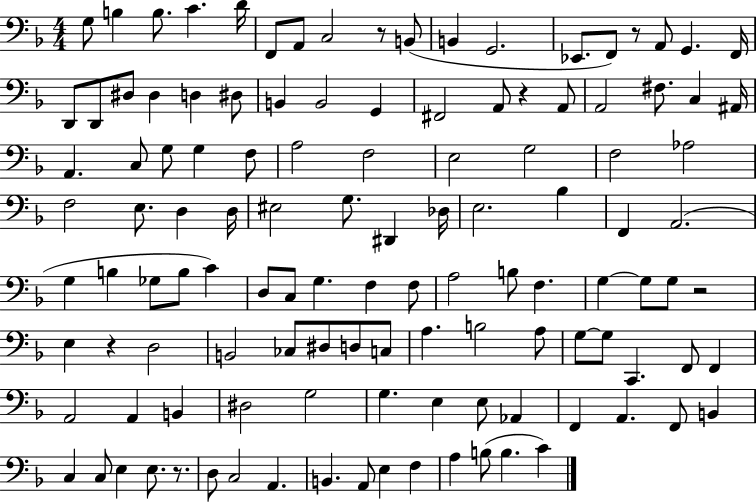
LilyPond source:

{
  \clef bass
  \numericTimeSignature
  \time 4/4
  \key f \major
  g8 b4 b8. c'4. d'16 | f,8 a,8 c2 r8 b,8( | b,4 g,2. | ees,8. f,8) r8 a,8 g,4. f,16 | \break d,8 d,8 dis8 dis4 d4 dis8 | b,4 b,2 g,4 | fis,2 a,8 r4 a,8 | a,2 fis8. c4 ais,16 | \break a,4. c8 g8 g4 f8 | a2 f2 | e2 g2 | f2 aes2 | \break f2 e8. d4 d16 | eis2 g8. dis,4 des16 | e2. bes4 | f,4 a,2.( | \break g4 b4 ges8 b8 c'4) | d8 c8 g4. f4 f8 | a2 b8 f4. | g4~ g8 g8 r2 | \break e4 r4 d2 | b,2 ces8 dis8 d8 c8 | a4. b2 a8 | g8~ g8 c,4. f,8 f,4 | \break a,2 a,4 b,4 | dis2 g2 | g4. e4 e8 aes,4 | f,4 a,4. f,8 b,4 | \break c4 c8 e4 e8. r8. | d8 c2 a,4. | b,4. a,8 e4 f4 | a4 b8( b4. c'4) | \break \bar "|."
}